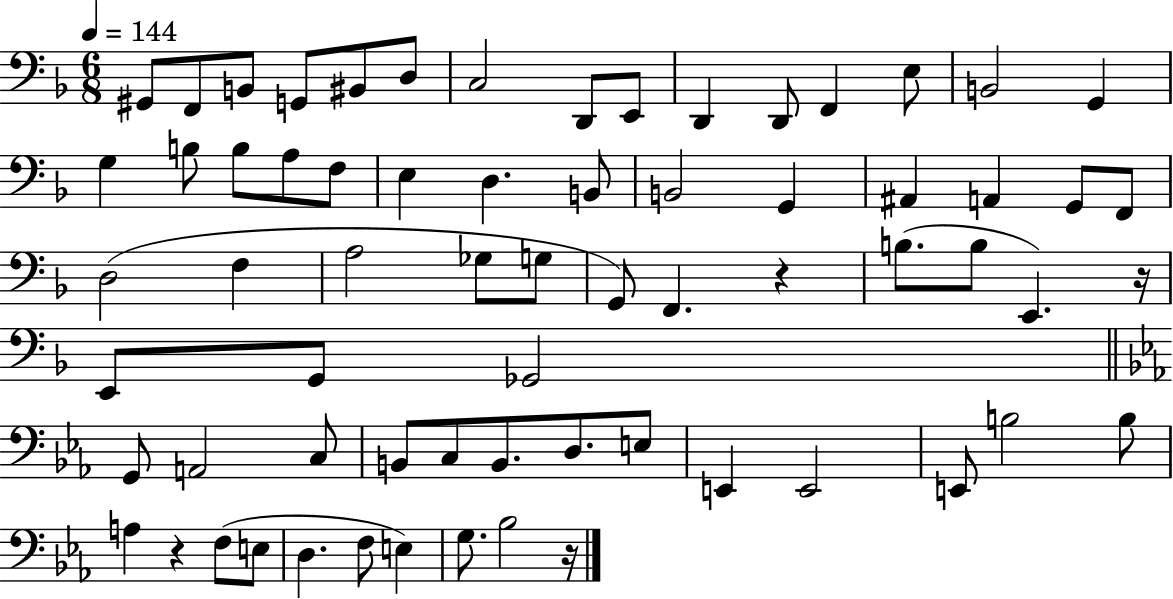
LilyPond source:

{
  \clef bass
  \numericTimeSignature
  \time 6/8
  \key f \major
  \tempo 4 = 144
  gis,8 f,8 b,8 g,8 bis,8 d8 | c2 d,8 e,8 | d,4 d,8 f,4 e8 | b,2 g,4 | \break g4 b8 b8 a8 f8 | e4 d4. b,8 | b,2 g,4 | ais,4 a,4 g,8 f,8 | \break d2( f4 | a2 ges8 g8 | g,8) f,4. r4 | b8.( b8 e,4.) r16 | \break e,8 g,8 ges,2 | \bar "||" \break \key ees \major g,8 a,2 c8 | b,8 c8 b,8. d8. e8 | e,4 e,2 | e,8 b2 b8 | \break a4 r4 f8( e8 | d4. f8 e4) | g8. bes2 r16 | \bar "|."
}